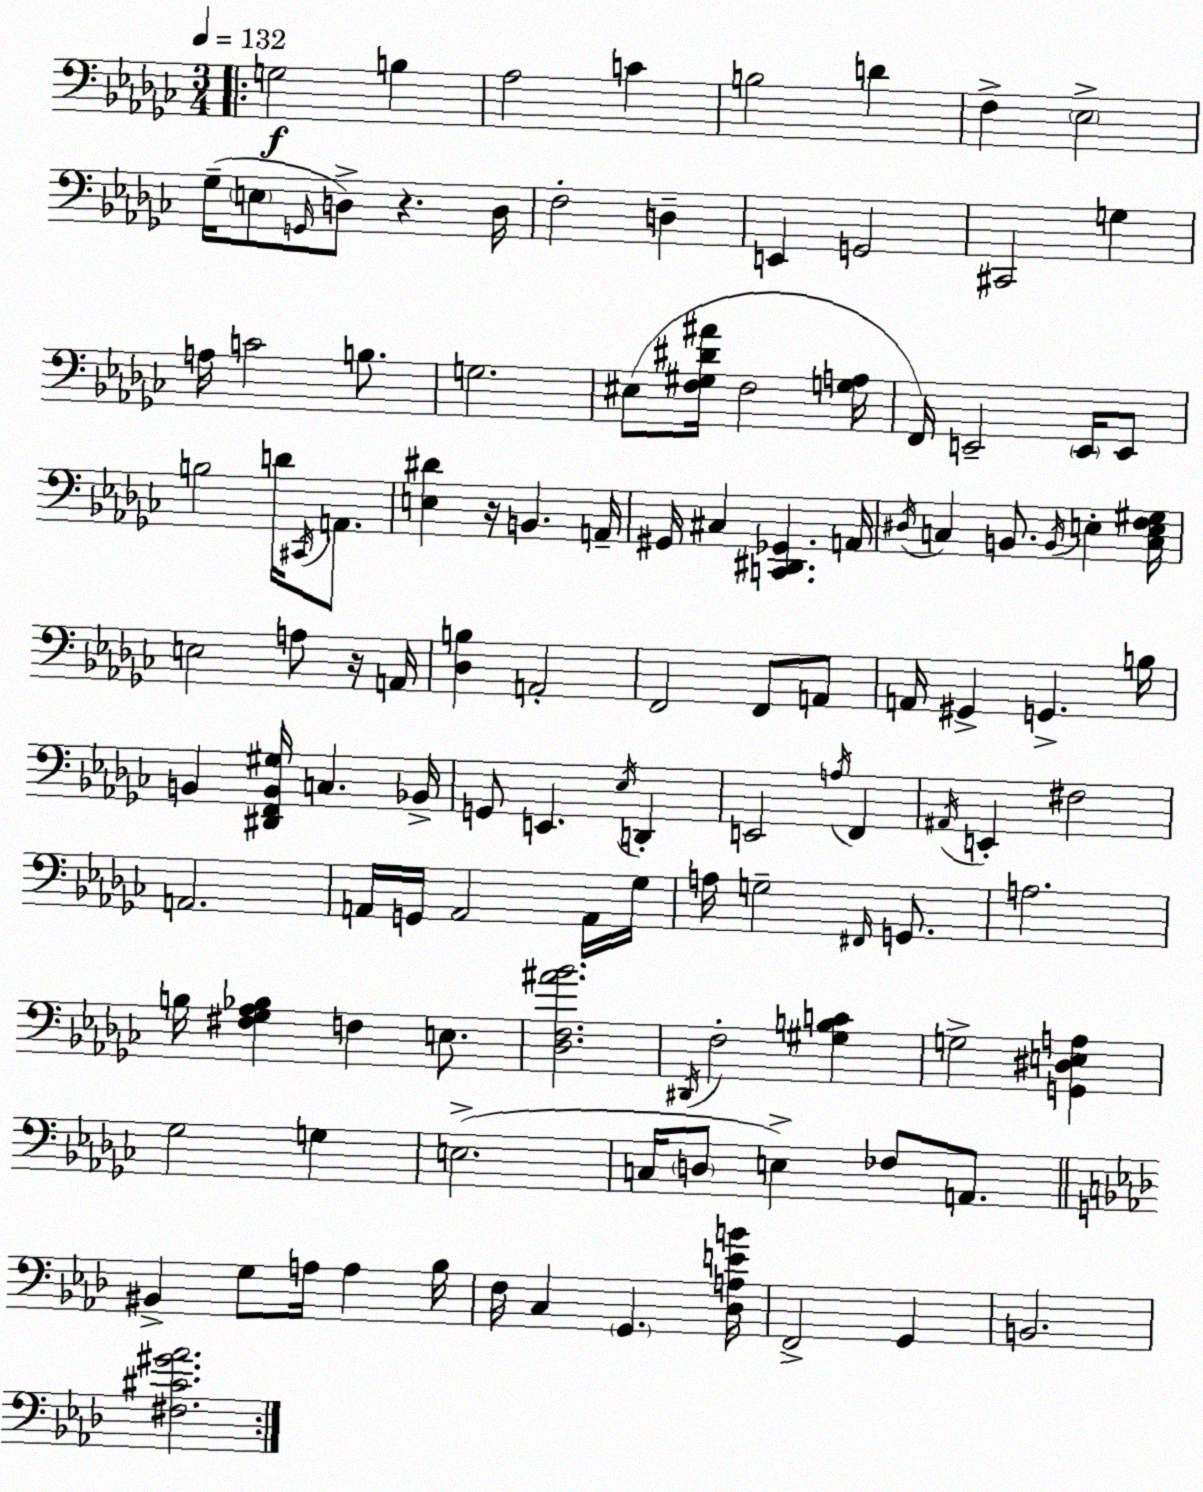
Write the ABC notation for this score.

X:1
T:
M:3/4
L:1/8
Q:1/4=132
K:Ebm clef=bass
|: !f!=G,4 =B,2 | A,4 =C2 | =B,4 =D2 | !accent!F,2 !accent!E,4 |
(!tenuto!G,/2 =E, {=G,,/2} !accent!=D,) z3 =D,/2 | .F,4 !tenuto!=D,2 | =E,,2 =G,,4 | ^C,,4 =G,2 |
=A,/2 =C4 =B,3/2 | =G,6 | (^E, [F,^G,^D^A]/2 F,4 [=G,=A,]/2 | F,,/2) !tenuto!=E,,4 =E,,/2 =E,, |
=B,4 =D/2 {/^C,,/2} =A,,3/2 | [=E,^D]2 z/2 =B,,3 !tenuto!=A,,/2 | ^G,,/2 ^C,2 [=C,,^D,,_G,,]3 =A,,/2 | {/^D,/2} =C,2 =B,,3/2 {/=B,,/2} .=E,2 [=C,=E,F,^G,]/2 |
=E,4 =A, z/2 =A,,/2 | [D,=B,]2 .=A,,4 | F,,4 F,, =A,, | =A,,/2 !accent!^G,,2 !accent!=G,,3 =B,/2 |
=B,,2 [^D,,F,,=B,,^G,]/2 =C,3 !accent!_B,,/2 | =G,, =E,,3 {/_E,/2} .=D,,2 | =E,,4 {/=A,/2} F,,2 | {/^A,,/2} .=E,,2 ^F,4 |
=A,,6 | =A,,/2 =G,,/2 =A,,4 =A,,/2 _G,/2 | =A,/2 !tenuto!=G,4 {^F,,/2} =G,,3/2 | =A,6 |
=B,/2 [^F,G,A,_B,]2 =F,2 =E,3/2 | [D,F,^AB]6 | {/^D,,/2} .F,4 [^G,=B,=C]2 | !accent!=G,4 [=G,,^D,=E,=A,]2 |
G,4 =G,2 | (!accent!=E,6 | =C,/2 =D, !accent!=E,2) _F, =A,,3/2 ||
K:Fm clef=bass
!accent!^B,,2 G, =A,/2 =A,2 _B,/2 | F,/2 C,2 G,,3 [D,=A,=E=B]/2 | !accent!F,,4 G,,2 | =B,,6 |
[^F,^C^GA]6 :|